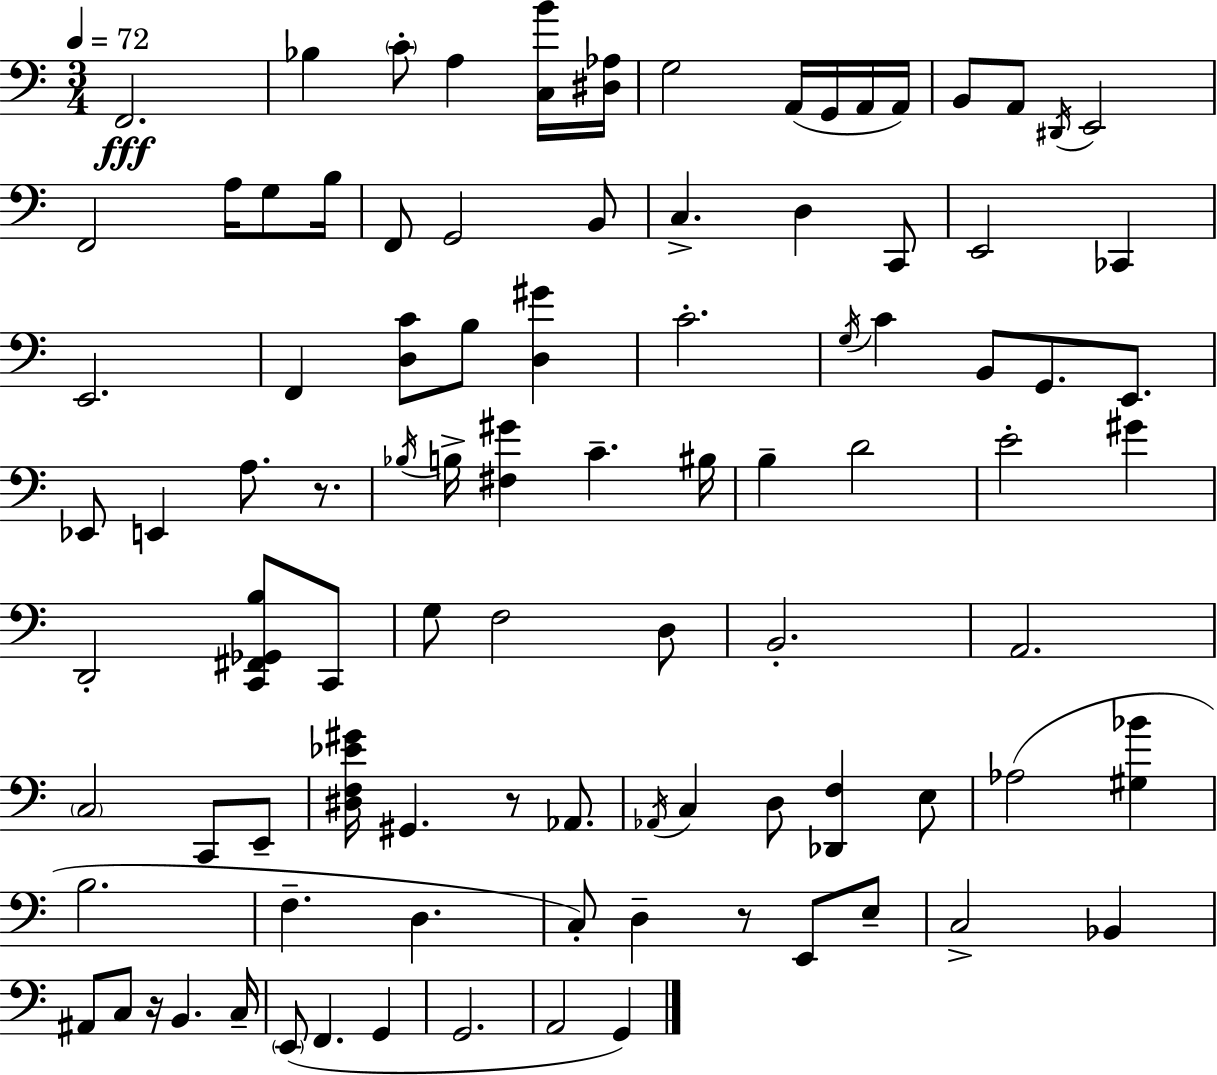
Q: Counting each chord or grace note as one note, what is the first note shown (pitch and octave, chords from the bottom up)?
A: F2